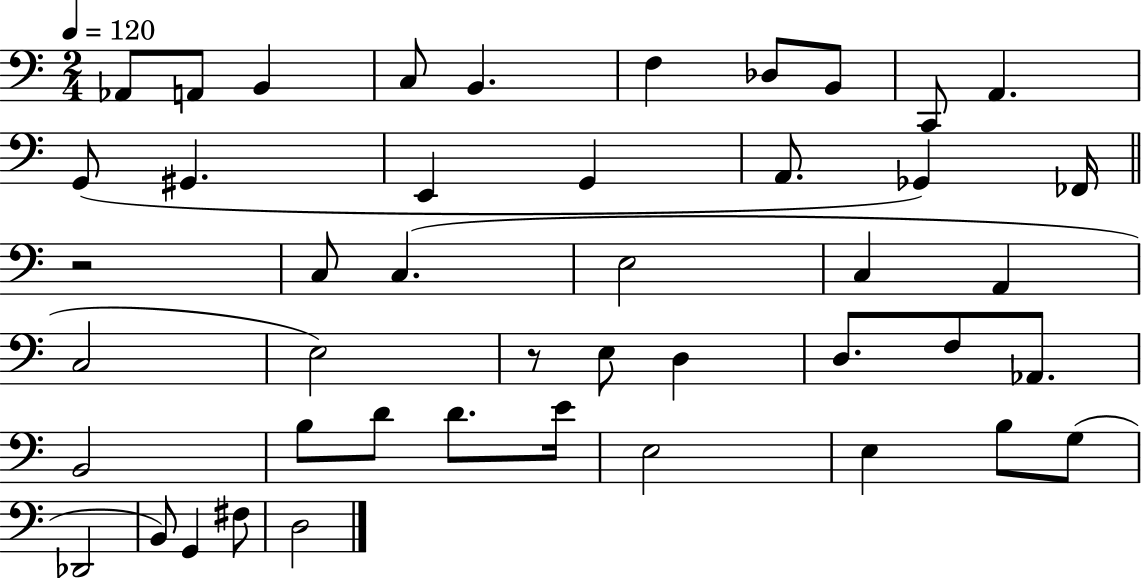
X:1
T:
M:2/4
L:1/8
Q:1/4=120
K:C clef=bass
_A,, =A,, B,,2 | C, B,,3 | F,2 _D, B,, | C,, A,,3 |
(G,, ^G,,3 | E,,2 G,,2 | A,,3/2 _G,,2) _F,,/2 ||
K:C clef=bass
z4 | C, (C,3 | E,4 | C,2 A,,2 |
C,4 | E,4) | z E, D,2 | D,3/2 F, _A,,3/2 |
B,,4 | B, D D3/2 E/2 | E,4 | E,2 B, (G, |
_D,,4 | B,,) G,,2 ^F, | D,4 |]